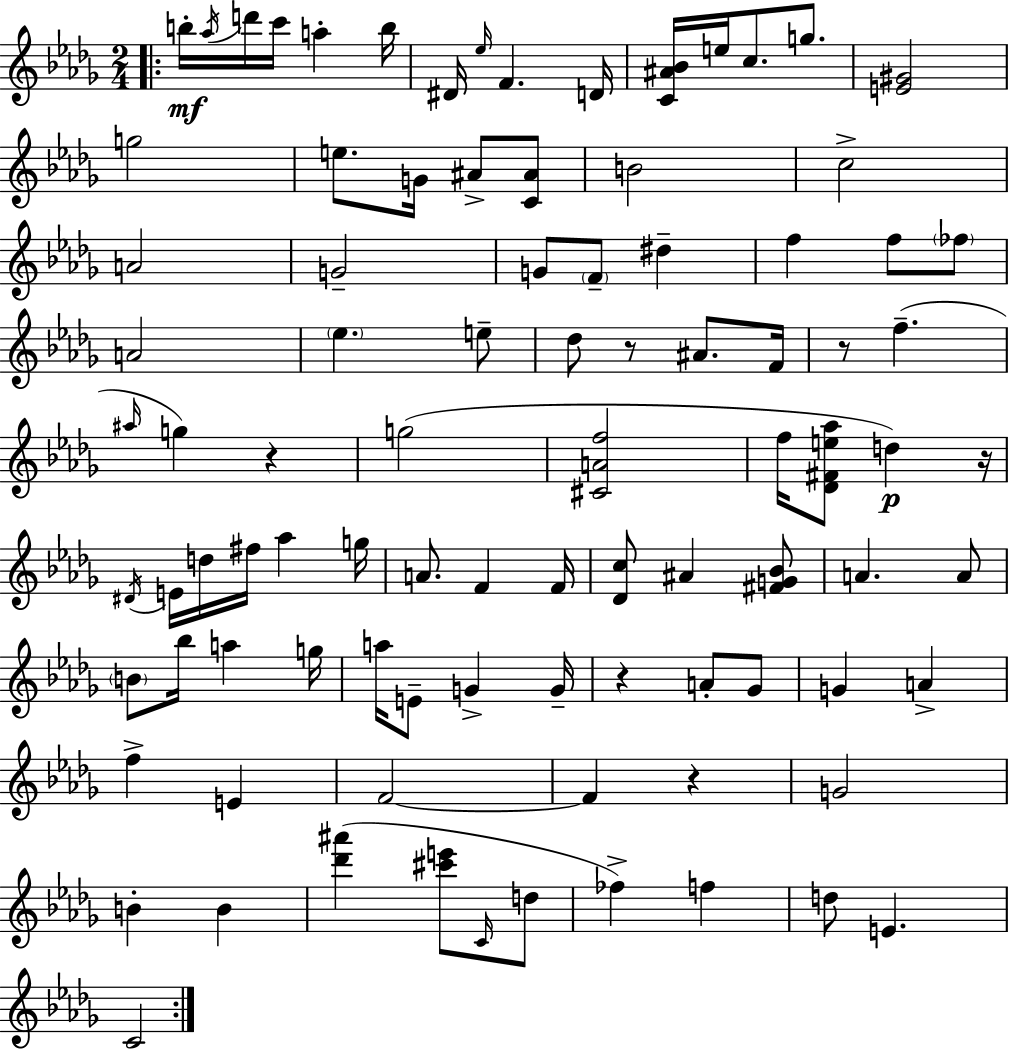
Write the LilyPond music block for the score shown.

{
  \clef treble
  \numericTimeSignature
  \time 2/4
  \key bes \minor
  \repeat volta 2 { \bar ".|:" b''16-.\mf \acciaccatura { aes''16 } d'''16 c'''16 a''4-. b''16 | dis'16 \grace { ees''16 } f'4. d'16 | <c' ais' bes'>16 e''16 c''8. g''8. | <e' gis'>2 | \break g''2 | e''8. g'16 ais'8-> <c' ais'>8 | b'2 | c''2-> | \break a'2 | g'2-- | g'8 \parenthesize f'8-- dis''4-- | f''4 f''8 \parenthesize fes''8 | \break a'2 | \parenthesize ees''4. e''8-- | des''8 r8 ais'8. f'16 | r8 f''4.--( | \break \grace { ais''16 } g''4) r4 | g''2( | <cis' a' f''>2 | f''16 <des' fis' e'' aes''>8 d''4\p) r16 | \break \acciaccatura { dis'16 } e'16 d''16 fis''16 aes''4 g''16 | a'8. f'4 f'16 | <des' c''>8 ais'4 <fis' g' bes'>8 | a'4. a'8 | \break \parenthesize b'8 bes''16 a''4 g''16 | a''16 e'8-- g'4-> g'16-- | r4 a'8-. ges'8 | g'4 a'4-> | \break f''4-> e'4 | f'2~ | f'4 r4 | g'2 | \break b'4-. b'4 | <des''' ais'''>4( <cis''' e'''>8 \grace { c'16 } d''8 | fes''4->) f''4 | d''8 e'4. | \break c'2 | }
}